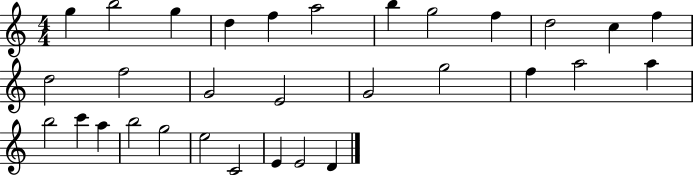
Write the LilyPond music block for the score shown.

{
  \clef treble
  \numericTimeSignature
  \time 4/4
  \key c \major
  g''4 b''2 g''4 | d''4 f''4 a''2 | b''4 g''2 f''4 | d''2 c''4 f''4 | \break d''2 f''2 | g'2 e'2 | g'2 g''2 | f''4 a''2 a''4 | \break b''2 c'''4 a''4 | b''2 g''2 | e''2 c'2 | e'4 e'2 d'4 | \break \bar "|."
}